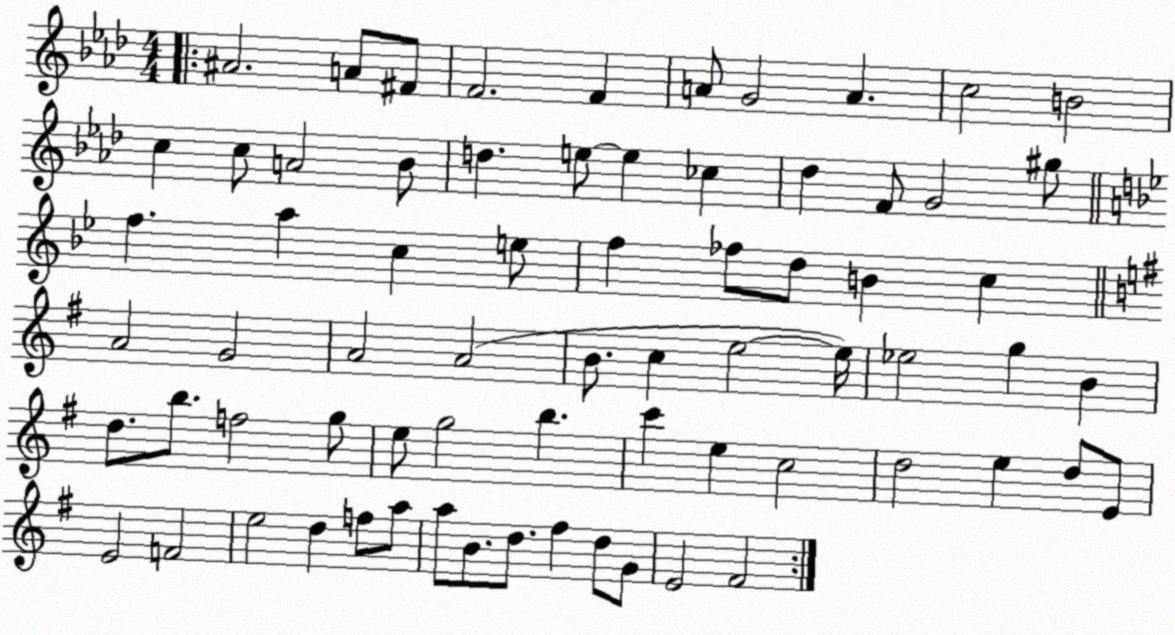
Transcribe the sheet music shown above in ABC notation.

X:1
T:
M:4/4
L:1/8
K:Ab
|: ^A6 =A ^F | F6 F2 | =A G4 =A3 | c4 =B4 |
c2 c =A4 B | =d3 =e- =e2 _c2 | d2 F G4 ^g ||
K:Gm
f3 a2 c2 =e | f2 _f d =B2 c2 ||
K:G
A4 G4 | A4 (A4 | B3/2 c2 e4- e/2) | _e4 g2 B2 |
d3/2 b3/2 =f4 g | e g4 b3 | c'2 e2 c4 | d4 e2 d E |
E4 =F4 | e4 d2 =f a | a B3/2 d3/2 f2 d G | E4 F4 :|